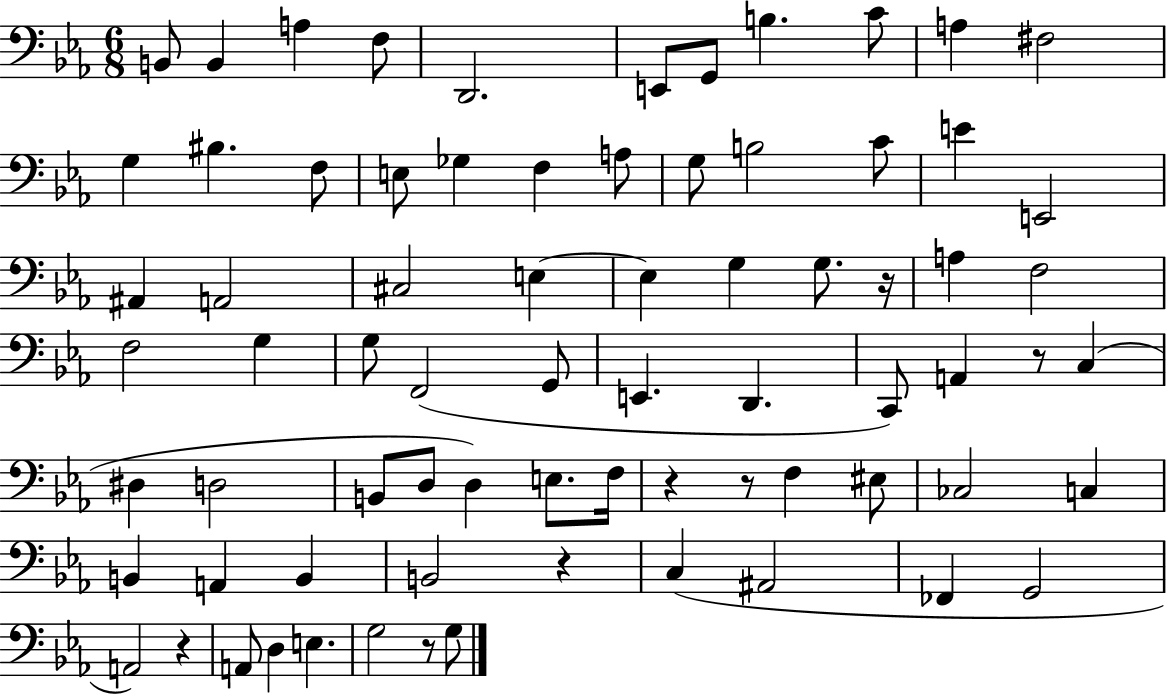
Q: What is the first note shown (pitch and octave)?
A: B2